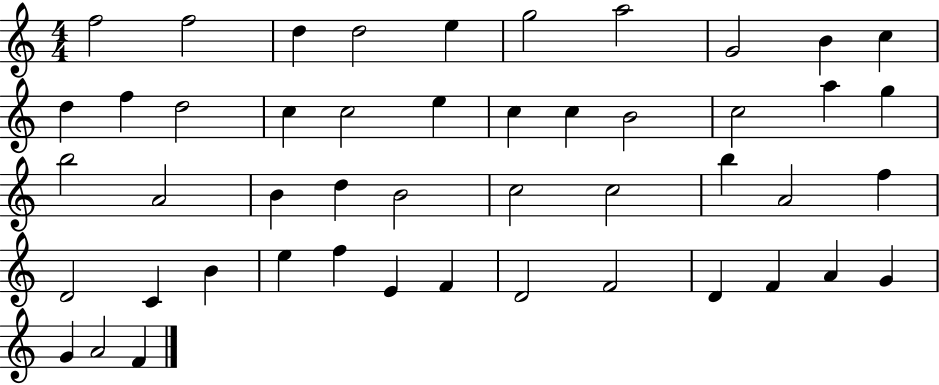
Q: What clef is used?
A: treble